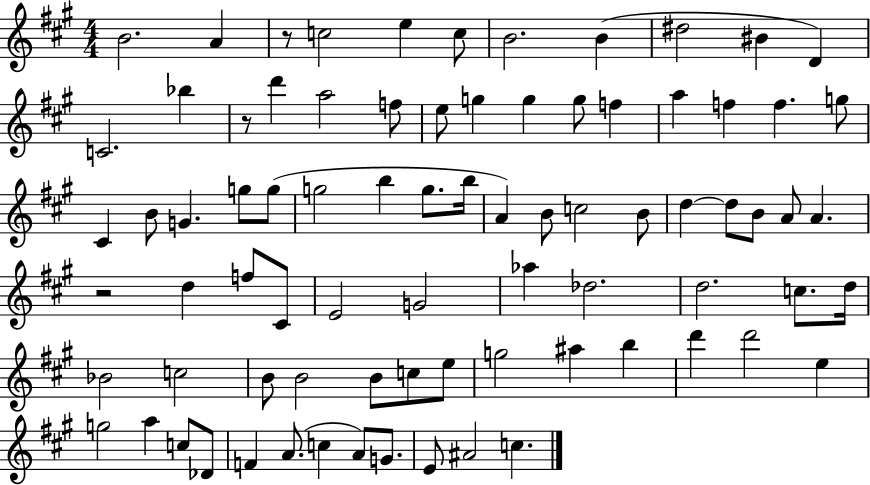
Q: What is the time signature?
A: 4/4